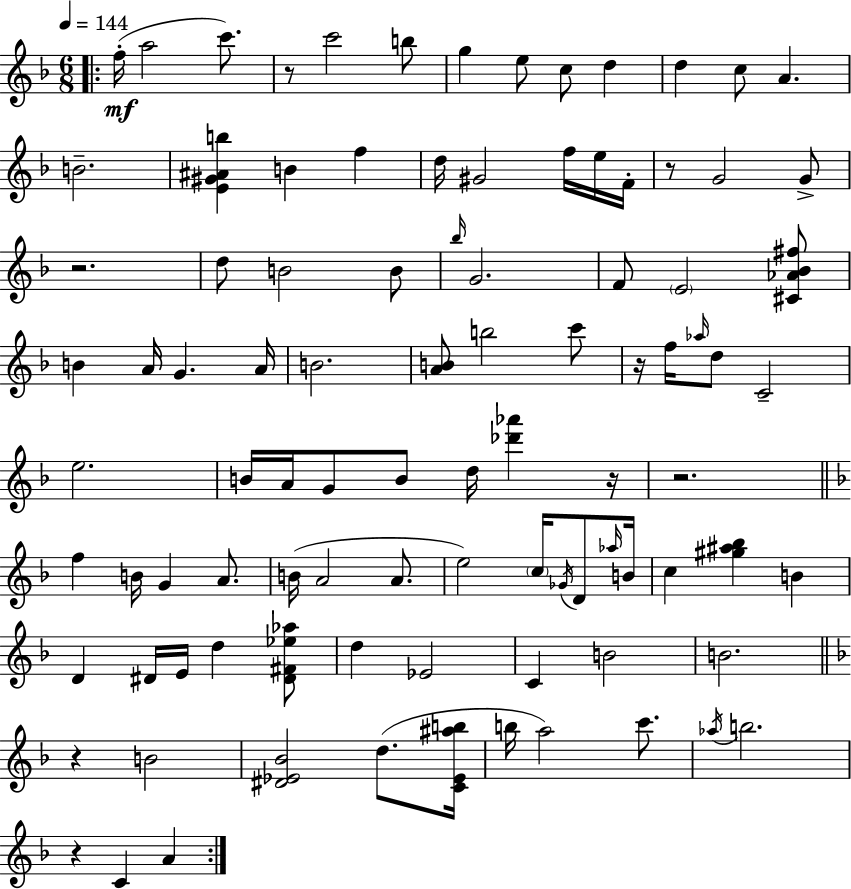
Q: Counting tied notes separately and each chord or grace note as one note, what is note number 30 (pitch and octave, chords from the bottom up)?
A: E4